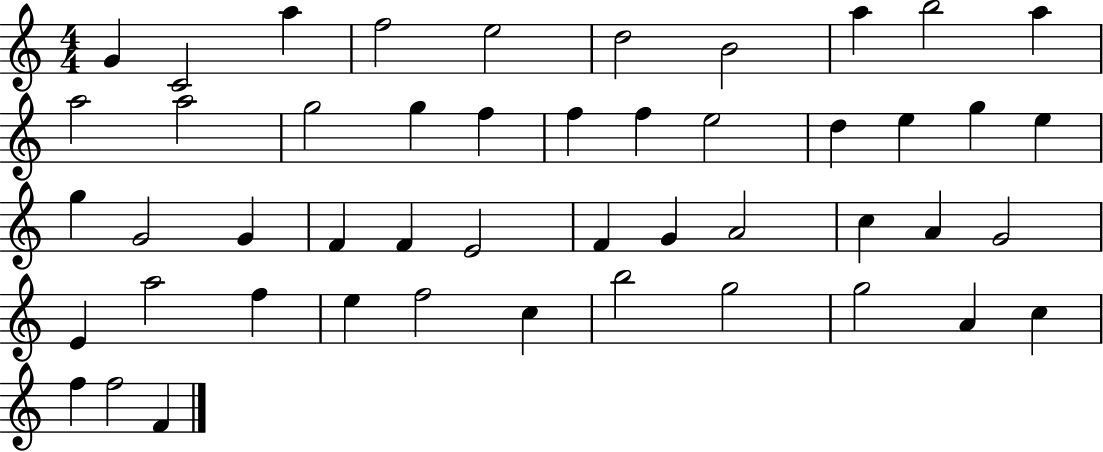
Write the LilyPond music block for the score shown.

{
  \clef treble
  \numericTimeSignature
  \time 4/4
  \key c \major
  g'4 c'2 a''4 | f''2 e''2 | d''2 b'2 | a''4 b''2 a''4 | \break a''2 a''2 | g''2 g''4 f''4 | f''4 f''4 e''2 | d''4 e''4 g''4 e''4 | \break g''4 g'2 g'4 | f'4 f'4 e'2 | f'4 g'4 a'2 | c''4 a'4 g'2 | \break e'4 a''2 f''4 | e''4 f''2 c''4 | b''2 g''2 | g''2 a'4 c''4 | \break f''4 f''2 f'4 | \bar "|."
}